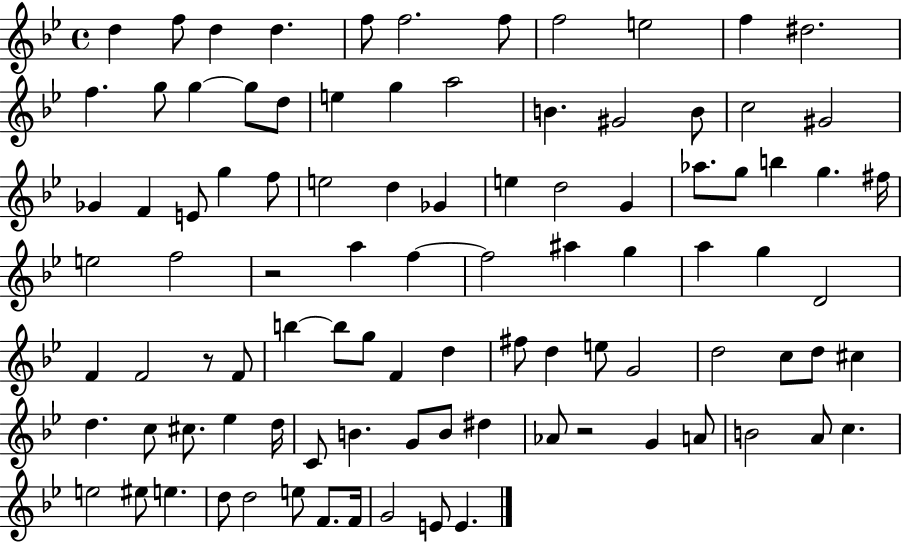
{
  \clef treble
  \time 4/4
  \defaultTimeSignature
  \key bes \major
  d''4 f''8 d''4 d''4. | f''8 f''2. f''8 | f''2 e''2 | f''4 dis''2. | \break f''4. g''8 g''4~ g''8 d''8 | e''4 g''4 a''2 | b'4. gis'2 b'8 | c''2 gis'2 | \break ges'4 f'4 e'8 g''4 f''8 | e''2 d''4 ges'4 | e''4 d''2 g'4 | aes''8. g''8 b''4 g''4. fis''16 | \break e''2 f''2 | r2 a''4 f''4~ | f''2 ais''4 g''4 | a''4 g''4 d'2 | \break f'4 f'2 r8 f'8 | b''4~ b''8 g''8 f'4 d''4 | fis''8 d''4 e''8 g'2 | d''2 c''8 d''8 cis''4 | \break d''4. c''8 cis''8. ees''4 d''16 | c'8 b'4. g'8 b'8 dis''4 | aes'8 r2 g'4 a'8 | b'2 a'8 c''4. | \break e''2 eis''8 e''4. | d''8 d''2 e''8 f'8. f'16 | g'2 e'8 e'4. | \bar "|."
}